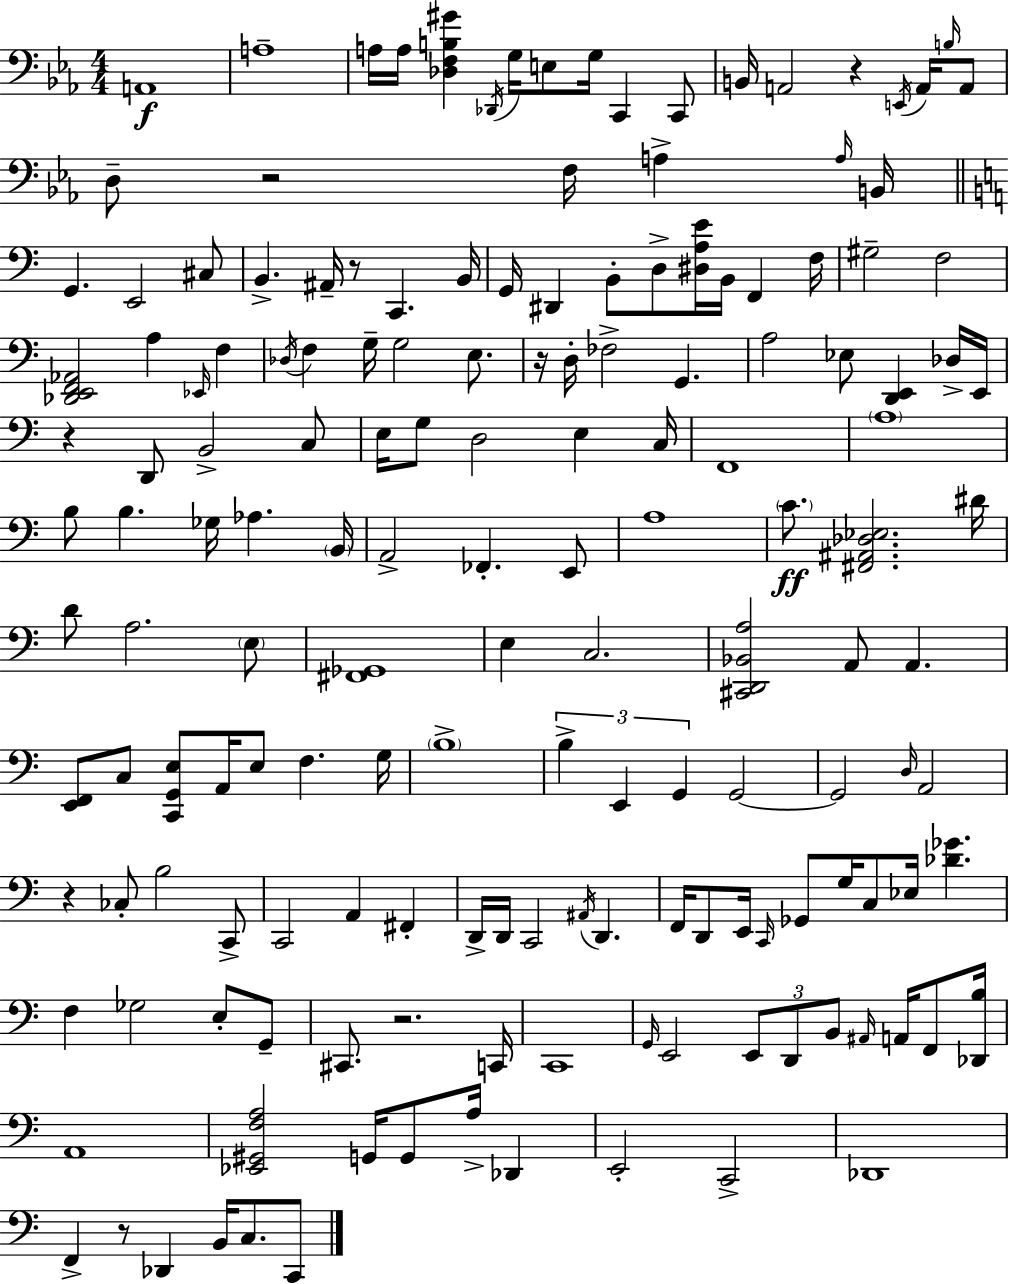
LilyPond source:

{
  \clef bass
  \numericTimeSignature
  \time 4/4
  \key ees \major
  a,1\f | a1-- | a16 a16 <des f b gis'>4 \acciaccatura { des,16 } g16 e8 g16 c,4 c,8 | b,16 a,2 r4 \acciaccatura { e,16 } a,16 \grace { b16 } a,8 | \break d8-- r2 f16 a4-> \grace { a16 } b,16 | \bar "||" \break \key c \major g,4. e,2 cis8 | b,4.-> ais,16-- r8 c,4. b,16 | g,16 dis,4 b,8-. d8-> <dis a e'>16 b,16 f,4 f16 | gis2-- f2 | \break <des, e, f, aes,>2 a4 \grace { ees,16 } f4 | \acciaccatura { des16 } f4 g16-- g2 e8. | r16 d16-. fes2-> g,4. | a2 ees8 <d, e,>4 des16-> e,16 | \break r4 d,8 b,2-> c8 | e16 g8 d2 e4 c16 | f,1 | \parenthesize a1 | \break b8 b4. ges16 aes4. \parenthesize b,16 | a,2-> fes,4.-. e,8 | a1 | \parenthesize c'8.\ff <fis, ais, des ees>2. dis'16 | \break d'8 a2. \parenthesize e8 | <fis, ges,>1 | e4 c2. | <cis, d, bes, a>2 a,8 a,4. | \break <e, f,>8 c8 <c, g, e>8 a,16 e8 f4. g16 | \parenthesize b1-> | \tuplet 3/2 { b4-> e,4 g,4 } g,2~ | g,2 \grace { d16 } a,2 | \break r4 ces8-. b2 c,8-> | c,2 a,4 fis,4-. | d,16-> d,16 c,2 \acciaccatura { ais,16 } d,4. | f,16 d,8 e,16 \grace { c,16 } ges,8 g16 c8 ees16 <des' ges'>4. | \break f4 ges2 e8-. g,8-- | cis,8. r2. c,16 | c,1 | \grace { g,16 } e,2 \tuplet 3/2 { e,8 d,8 b,8 } \grace { ais,16 } a,16 f,8 <des, b>16 | \break a,1 | <ees, gis, f a>2 g,16 g,8 a16-> des,4 | e,2-. c,2-> | des,1 | \break f,4-> r8 des,4 b,16 c8. c,8 | \bar "|."
}